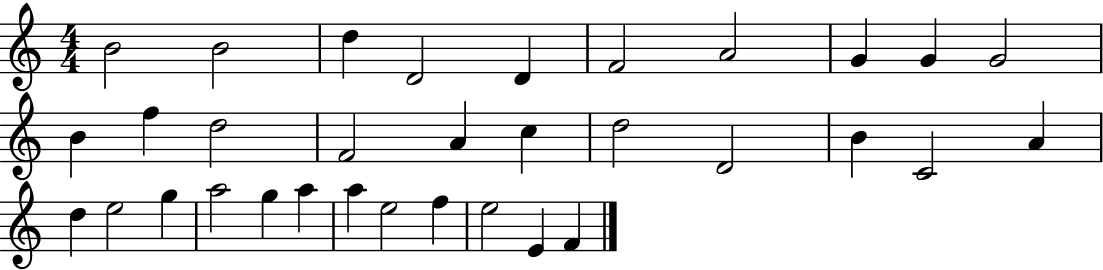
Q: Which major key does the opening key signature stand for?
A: C major